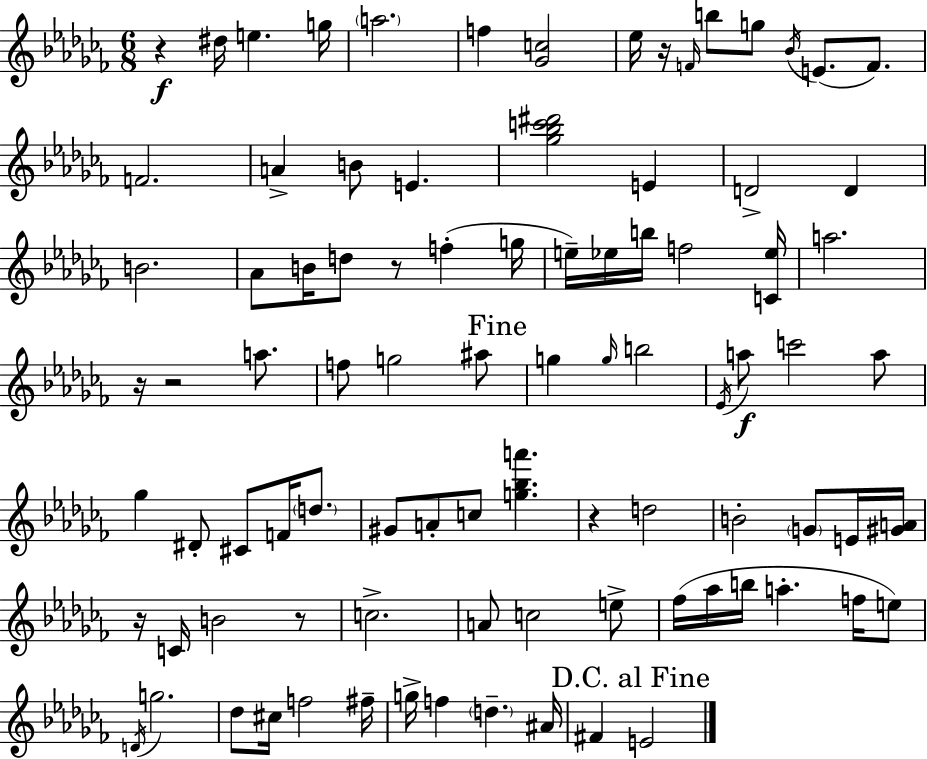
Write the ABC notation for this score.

X:1
T:
M:6/8
L:1/8
K:Abm
!f!z2 ^d/2 =e3 =g/2 | =a6 | =f2 [G=c]4 | e/2 z/2 {=F/2} =b =g {/_B/2} (=E3/2 =F3/2) |
=F6 | !accent!=A2 =B =E3 | [gb=c'^d']4 =E2 | !accent!=D4 =D2 |
=B6 | A =B/2 =d z (.=f2 =g/2 | !tenuto!=e/2) _e/2 =b/2 =f4 [=C_e]/2 | =a6 |
z/2 z4 =a3/2 | =f =g4 ^a "^Fine"| =g2 {=g/2} =b4 | {/E/2} !f!=a =c'4 =a |
g2 .^D ^C =F/2 =d3/2 | ^G .=A =c [=gb=a']3 | z2 =d4 | .=B4 =G =E/2 [^G=A]/2 |
z/2 =C/2 =B4 z | !accent!=c6 | =A =c4 !accent!=e | (f/2 a/2 =b/2 .=a3 =f/2 =e) |
{/=D/2} =g6 | d ^c/2 =f4 !tenuto!^f/2 | !accent!=g/2 =f2 !tenuto!=d3 ^A/2 | ^F2 =E4 "^D.C. al Fine"|]